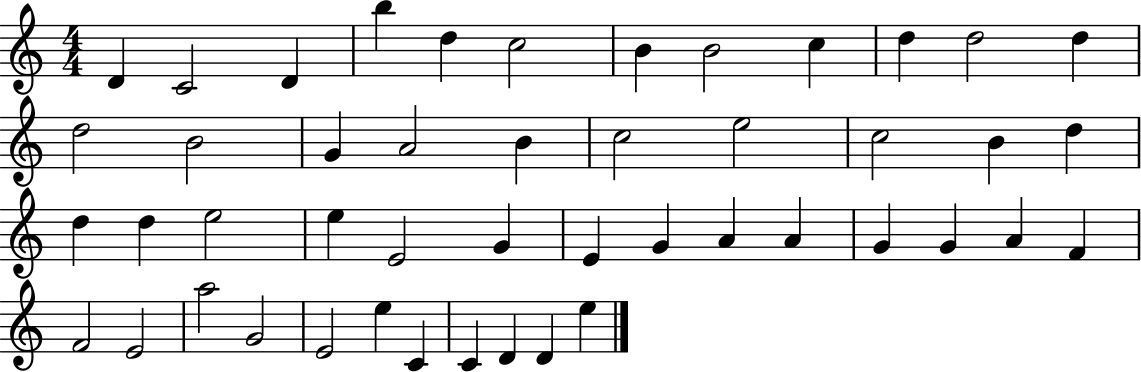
{
  \clef treble
  \numericTimeSignature
  \time 4/4
  \key c \major
  d'4 c'2 d'4 | b''4 d''4 c''2 | b'4 b'2 c''4 | d''4 d''2 d''4 | \break d''2 b'2 | g'4 a'2 b'4 | c''2 e''2 | c''2 b'4 d''4 | \break d''4 d''4 e''2 | e''4 e'2 g'4 | e'4 g'4 a'4 a'4 | g'4 g'4 a'4 f'4 | \break f'2 e'2 | a''2 g'2 | e'2 e''4 c'4 | c'4 d'4 d'4 e''4 | \break \bar "|."
}